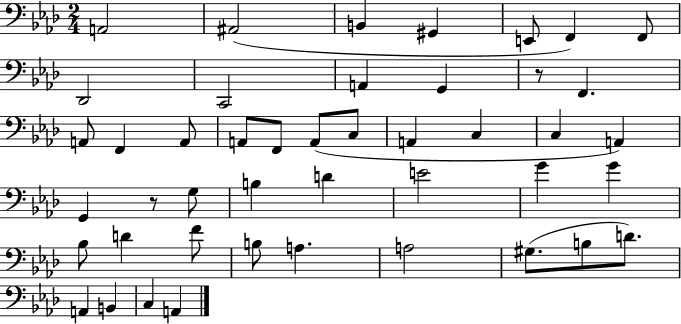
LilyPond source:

{
  \clef bass
  \numericTimeSignature
  \time 2/4
  \key aes \major
  a,2 | ais,2( | b,4 gis,4 | e,8 f,4) f,8 | \break des,2 | c,2 | a,4 g,4 | r8 f,4. | \break a,8 f,4 a,8 | a,8 f,8 a,8( c8 | a,4 c4 | c4 a,4) | \break g,4 r8 g8 | b4 d'4 | e'2 | g'4 g'4 | \break bes8 d'4 f'8 | b8 a4. | a2 | gis8.( b8 d'8.) | \break a,4 b,4 | c4 a,4 | \bar "|."
}